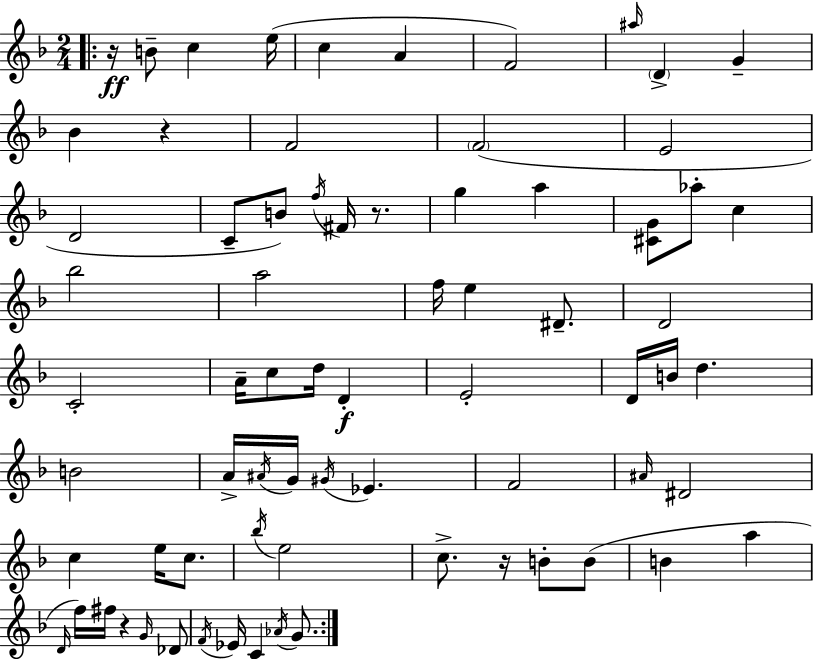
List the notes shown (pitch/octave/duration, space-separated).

R/s B4/e C5/q E5/s C5/q A4/q F4/h {A#5/s} D4/q G4/q Bb4/q R/q F4/h F4/h E4/h D4/h C4/e B4/e {F5/s} F#4/s R/e. G5/q A5/q [C#4,G4]/e Ab5/e C5/q Bb5/h A5/h F5/s E5/q D#4/e. D4/h C4/h A4/s C5/e D5/s D4/q E4/h D4/s B4/s D5/q. B4/h A4/s {A#4/s} G4/s {G#4/s} Eb4/q. F4/h {A#4/s} D#4/h C5/q E5/s C5/e. {Bb5/s} E5/h C5/e. R/s B4/e B4/e B4/q A5/q {D4/s} F5/s F#5/s R/q {G4/s} Db4/e {F4/s} Eb4/s C4/q {Ab4/s} G4/e.